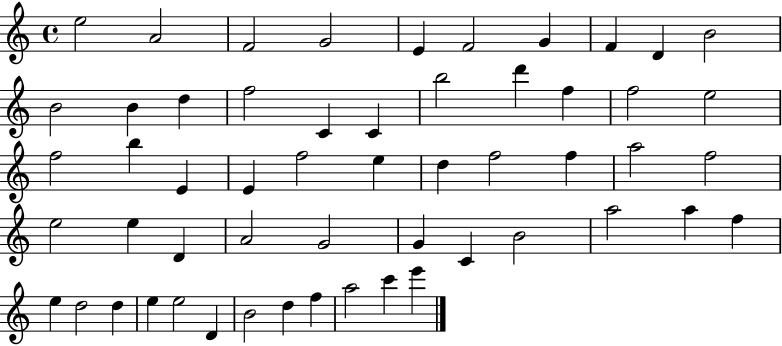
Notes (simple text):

E5/h A4/h F4/h G4/h E4/q F4/h G4/q F4/q D4/q B4/h B4/h B4/q D5/q F5/h C4/q C4/q B5/h D6/q F5/q F5/h E5/h F5/h B5/q E4/q E4/q F5/h E5/q D5/q F5/h F5/q A5/h F5/h E5/h E5/q D4/q A4/h G4/h G4/q C4/q B4/h A5/h A5/q F5/q E5/q D5/h D5/q E5/q E5/h D4/q B4/h D5/q F5/q A5/h C6/q E6/q